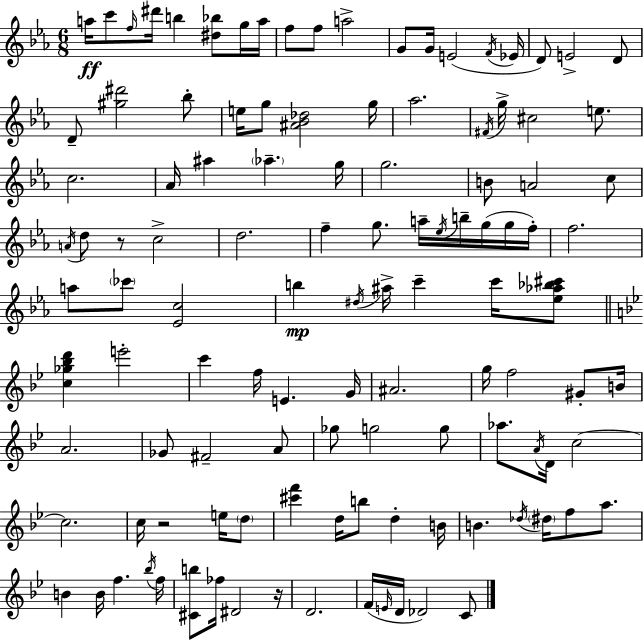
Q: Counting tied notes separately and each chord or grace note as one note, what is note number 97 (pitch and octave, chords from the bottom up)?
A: F5